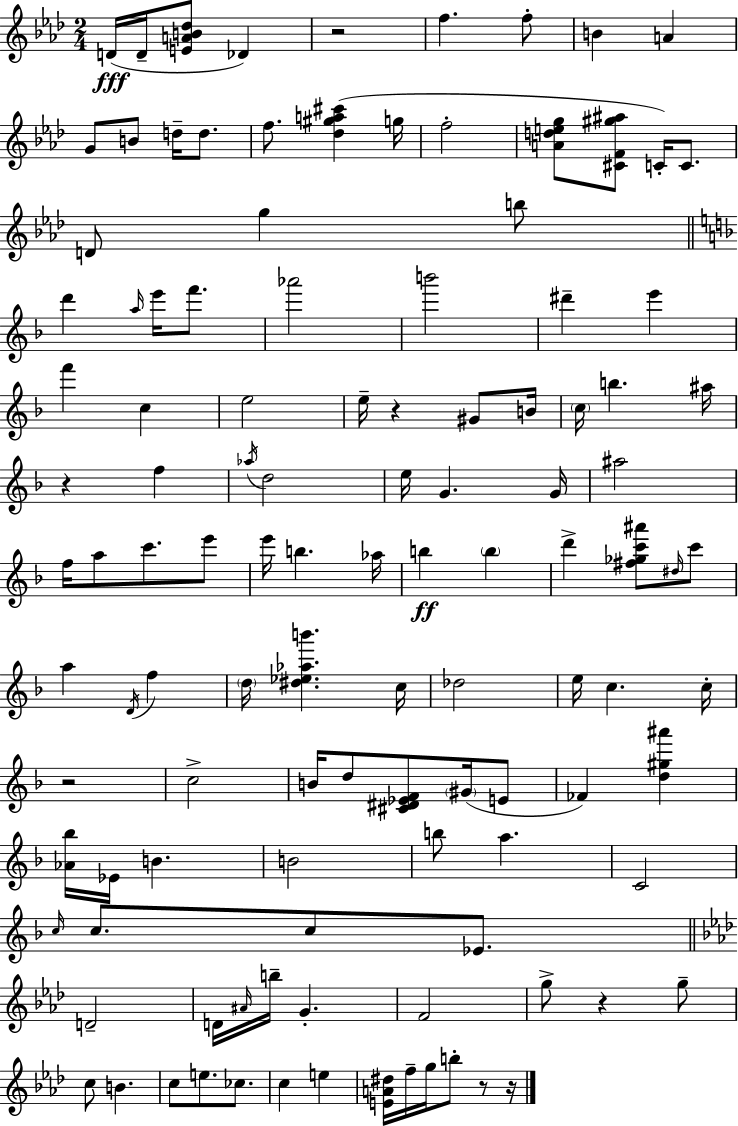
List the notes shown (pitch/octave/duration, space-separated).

D4/s D4/s [E4,A4,B4,Db5]/e Db4/q R/h F5/q. F5/e B4/q A4/q G4/e B4/e D5/s D5/e. F5/e. [Db5,G#5,A5,C#6]/q G5/s F5/h [A4,D5,E5,G5]/e [C#4,F4,G#5,A#5]/e C4/s C4/e. D4/e G5/q B5/e D6/q {A5/s} E6/s F6/e. Ab6/h B6/h D#6/q E6/q F6/q C5/q E5/h E5/s R/q G#4/e B4/s C5/s B5/q. A#5/s R/q F5/q {Ab5/s} D5/h E5/s G4/q. G4/s A#5/h F5/s A5/e C6/e. E6/e E6/s B5/q. Ab5/s B5/q B5/q D6/q [F#5,Gb5,C6,A#6]/e {D#5/s} C6/e A5/q {D4/s} F5/q D5/s [D#5,Eb5,Ab5,B6]/q. C5/s Db5/h E5/s C5/q. C5/s R/h C5/h B4/s D5/e [C#4,D#4,Eb4,F4]/e G#4/s E4/e Fb4/q [D5,G#5,A#6]/q [Ab4,Bb5]/s Eb4/s B4/q. B4/h B5/e A5/q. C4/h {C5/s} C5/e. C5/e Eb4/e. D4/h D4/s {A#4/s} B5/s G4/q. F4/h G5/e R/q G5/e C5/e B4/q. C5/e E5/e. Cb5/e. C5/q E5/q [E4,A4,D#5]/s F5/s G5/s B5/e R/e R/s